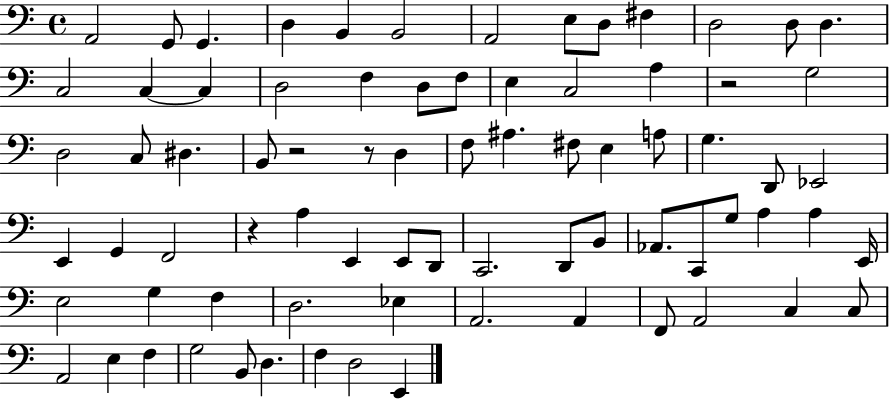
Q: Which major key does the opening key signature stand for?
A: C major